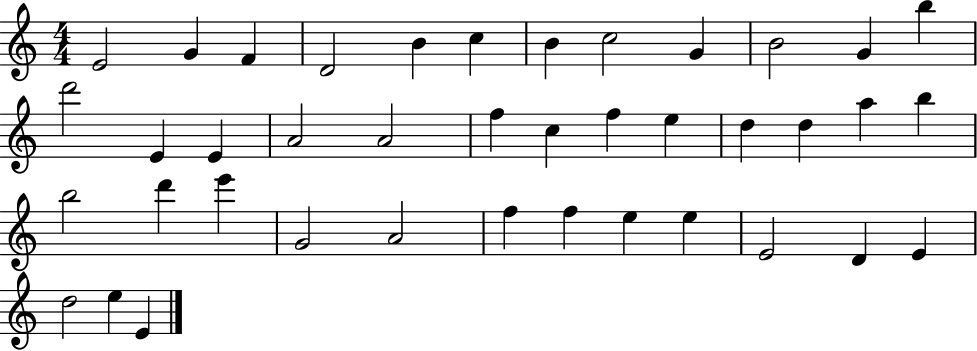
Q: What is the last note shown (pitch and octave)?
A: E4